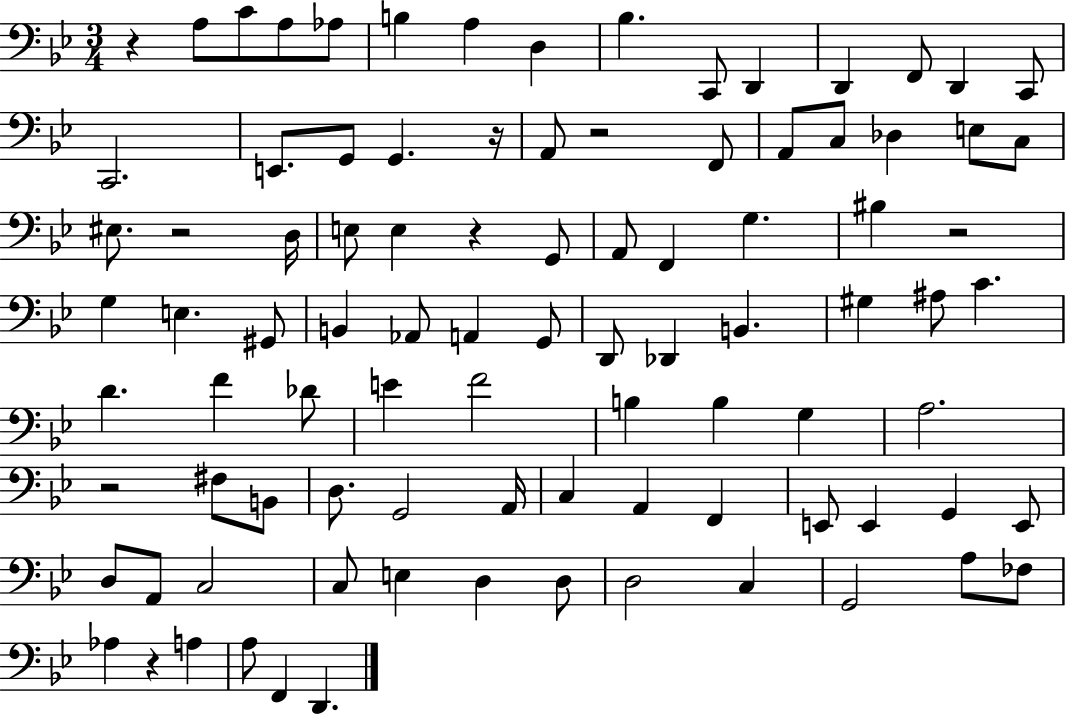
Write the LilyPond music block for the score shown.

{
  \clef bass
  \numericTimeSignature
  \time 3/4
  \key bes \major
  r4 a8 c'8 a8 aes8 | b4 a4 d4 | bes4. c,8 d,4 | d,4 f,8 d,4 c,8 | \break c,2. | e,8. g,8 g,4. r16 | a,8 r2 f,8 | a,8 c8 des4 e8 c8 | \break eis8. r2 d16 | e8 e4 r4 g,8 | a,8 f,4 g4. | bis4 r2 | \break g4 e4. gis,8 | b,4 aes,8 a,4 g,8 | d,8 des,4 b,4. | gis4 ais8 c'4. | \break d'4. f'4 des'8 | e'4 f'2 | b4 b4 g4 | a2. | \break r2 fis8 b,8 | d8. g,2 a,16 | c4 a,4 f,4 | e,8 e,4 g,4 e,8 | \break d8 a,8 c2 | c8 e4 d4 d8 | d2 c4 | g,2 a8 fes8 | \break aes4 r4 a4 | a8 f,4 d,4. | \bar "|."
}